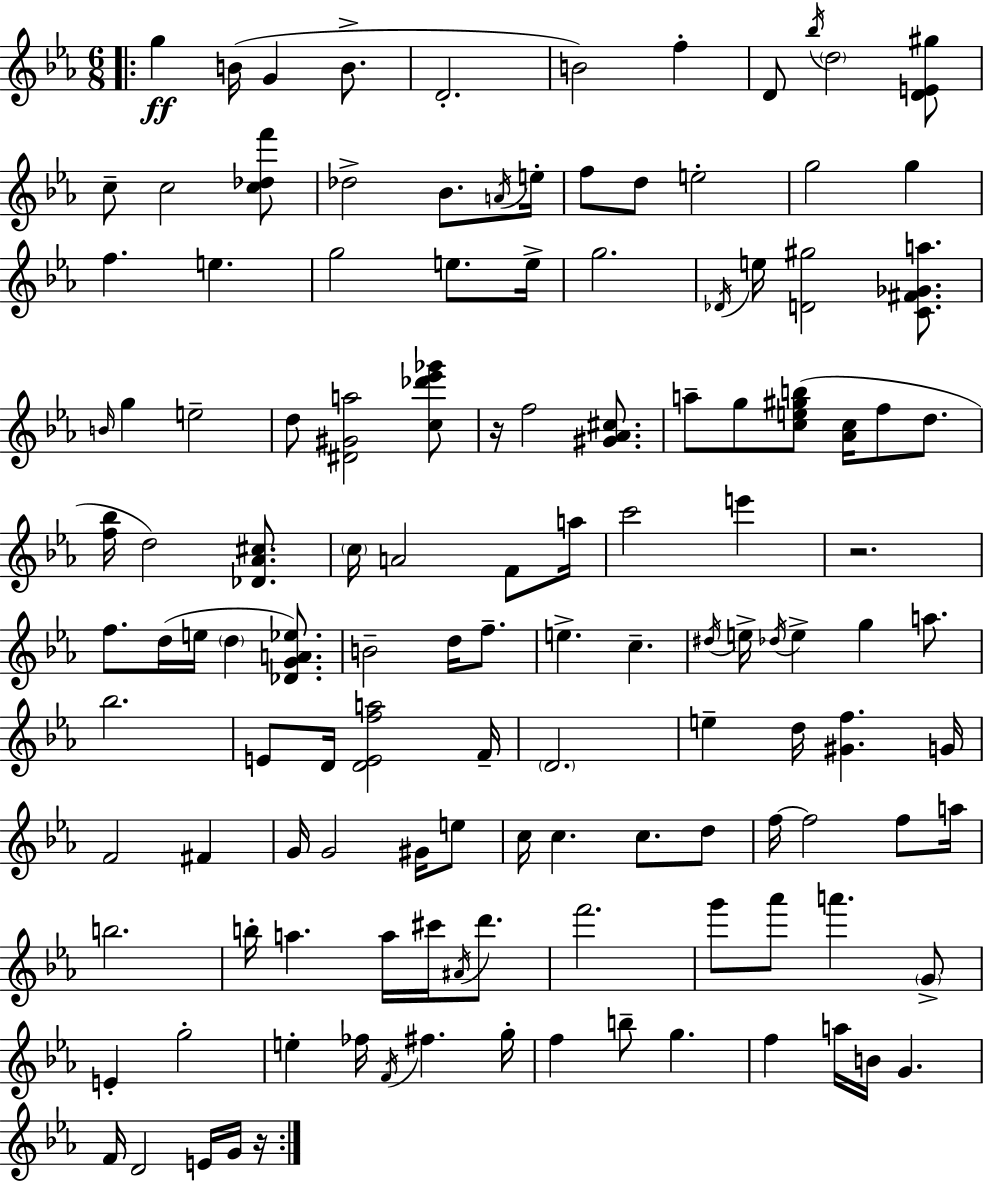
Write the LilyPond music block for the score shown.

{
  \clef treble
  \numericTimeSignature
  \time 6/8
  \key ees \major
  \repeat volta 2 { \bar ".|:" g''4\ff b'16( g'4 b'8.-> | d'2.-. | b'2) f''4-. | d'8 \acciaccatura { bes''16 } \parenthesize d''2 <d' e' gis''>8 | \break c''8-- c''2 <c'' des'' f'''>8 | des''2-> bes'8. \acciaccatura { a'16 } e''16-. | f''8 d''8 e''2-. | g''2 g''4 | \break f''4. e''4. | g''2 e''8. e''16-> | g''2. | \acciaccatura { des'16 } e''16 <d' gis''>2 <c' fis' ges' a''>8. | \break \grace { b'16 } g''4 e''2-- | d''8 <dis' gis' a''>2 <c'' des''' ees''' ges'''>8 | r16 f''2 <gis' aes' cis''>8. | a''8-- g''8 <c'' e'' gis'' b''>8( <aes' c''>16 f''8 d''8. | \break <f'' bes''>16 d''2) <des' aes' cis''>8. | \parenthesize c''16 a'2 f'8 a''16 | c'''2 e'''4 | r2. | \break f''8. d''16( e''16 \parenthesize d''4 <des' g' a' ees''>8.) | b'2-- d''16 f''8.-- | e''4.-> c''4.-- | \acciaccatura { dis''16 } e''16-> \acciaccatura { des''16 } e''4-> g''4 a''8. | \break bes''2. | e'8 d'16 <d' e' f'' a''>2 f'16-- | \parenthesize d'2. | e''4-- d''16 <gis' f''>4. g'16 | \break f'2 fis'4 | g'16 g'2 gis'16 e''8 | c''16 c''4. c''8. d''8 | f''16~ f''2 f''8 a''16 | \break b''2. | b''16-. a''4. a''16 cis'''16 \acciaccatura { ais'16 } d'''8. | f'''2. | g'''8 aes'''8 a'''4. \parenthesize g'8-> | \break e'4-. g''2-. | e''4-. fes''16 \acciaccatura { f'16 } fis''4. g''16-. | f''4 b''8-- g''4. | f''4 a''16 b'16 g'4. | \break f'16 d'2 e'16 g'16 r16 | }
}